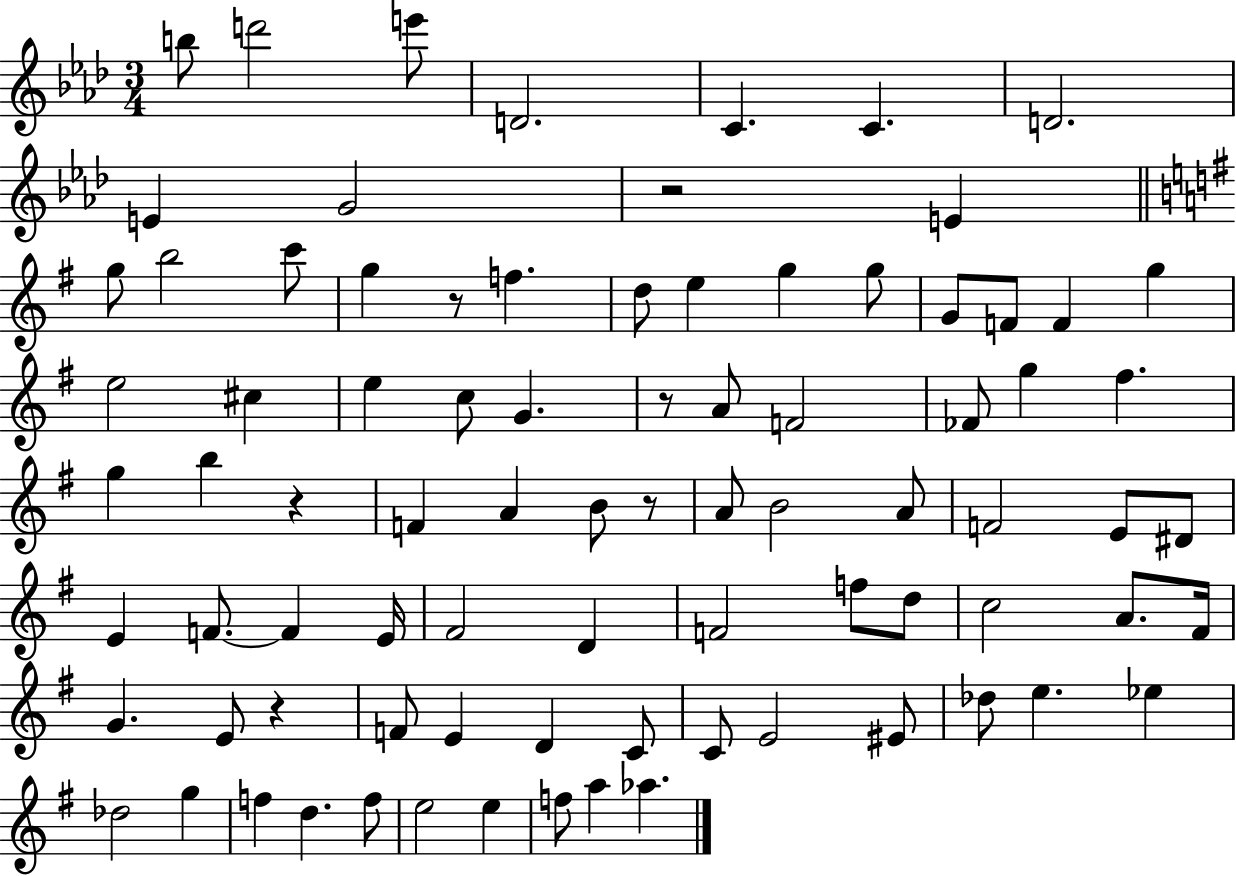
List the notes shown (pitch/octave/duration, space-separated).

B5/e D6/h E6/e D4/h. C4/q. C4/q. D4/h. E4/q G4/h R/h E4/q G5/e B5/h C6/e G5/q R/e F5/q. D5/e E5/q G5/q G5/e G4/e F4/e F4/q G5/q E5/h C#5/q E5/q C5/e G4/q. R/e A4/e F4/h Fb4/e G5/q F#5/q. G5/q B5/q R/q F4/q A4/q B4/e R/e A4/e B4/h A4/e F4/h E4/e D#4/e E4/q F4/e. F4/q E4/s F#4/h D4/q F4/h F5/e D5/e C5/h A4/e. F#4/s G4/q. E4/e R/q F4/e E4/q D4/q C4/e C4/e E4/h E#4/e Db5/e E5/q. Eb5/q Db5/h G5/q F5/q D5/q. F5/e E5/h E5/q F5/e A5/q Ab5/q.